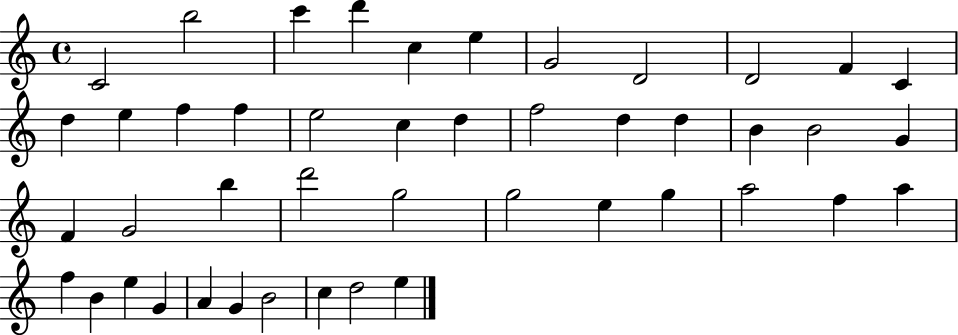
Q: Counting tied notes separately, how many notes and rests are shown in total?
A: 45